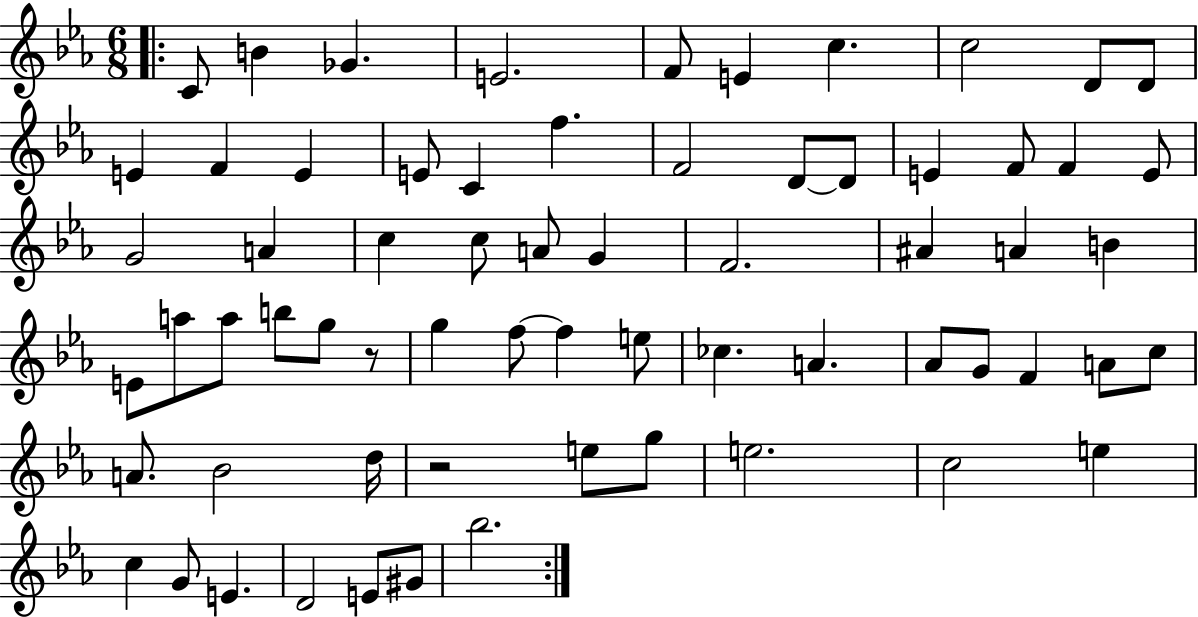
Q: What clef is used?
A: treble